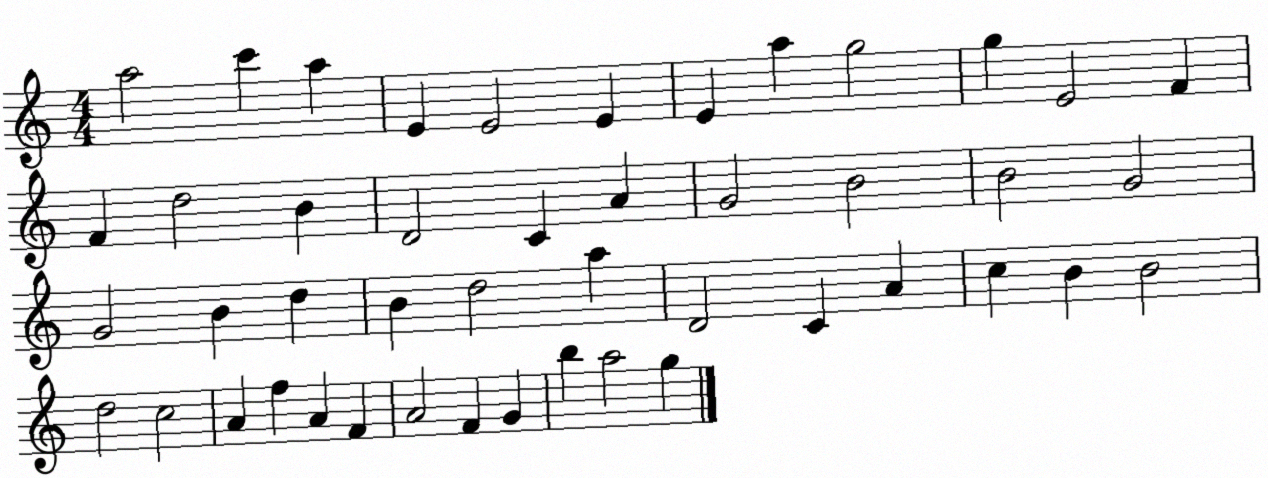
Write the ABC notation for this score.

X:1
T:
M:4/4
L:1/8
K:C
a4 c'2 a2 | E2 E4 E2 | E2 a2 g4 | g2 E4 F2 |
F2 d4 B2 | D4 C2 A2 | G4 B4 | B4 G4 |
G4 B2 d2 | B2 d4 a2 | D4 C2 A2 | c2 B2 B4 |
d4 c4 | A2 f2 A2 F2 | A4 F2 G2 | b2 a4 g2 |]